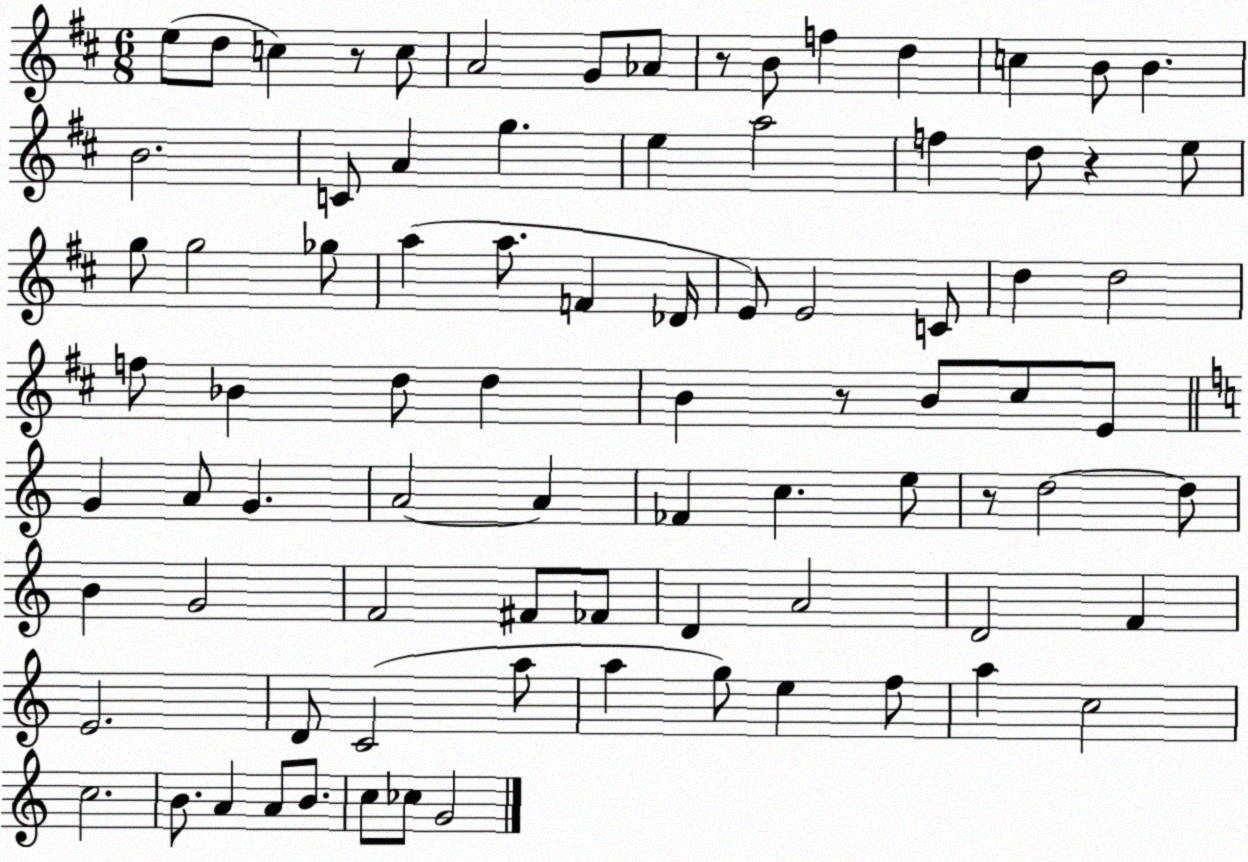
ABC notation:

X:1
T:
M:6/8
L:1/8
K:D
(e d =c2) z =c | A4 G _A | z B =f2 d2 | =c2 B B3 |
B6 | =C A2 g3 | e2 a4 | =f2 d z2 e |
g g4 _g | (a2 a3/2 =F2 _D/2 | E) E4 =C | d2 d4 |
=f _B2 d d2 | B2 z B c E ||
K:C
G2 A G3 | A4- A2 | _F2 c3 e | z d4- d |
B2 G4 | F4 ^F _F | D2 A4 | D4 F2 |
E6 | D (C4 a | a2 g) e2 f | a2 c4 |
c6 | B3/2 A2 A B3/2 | c _c G4 |]